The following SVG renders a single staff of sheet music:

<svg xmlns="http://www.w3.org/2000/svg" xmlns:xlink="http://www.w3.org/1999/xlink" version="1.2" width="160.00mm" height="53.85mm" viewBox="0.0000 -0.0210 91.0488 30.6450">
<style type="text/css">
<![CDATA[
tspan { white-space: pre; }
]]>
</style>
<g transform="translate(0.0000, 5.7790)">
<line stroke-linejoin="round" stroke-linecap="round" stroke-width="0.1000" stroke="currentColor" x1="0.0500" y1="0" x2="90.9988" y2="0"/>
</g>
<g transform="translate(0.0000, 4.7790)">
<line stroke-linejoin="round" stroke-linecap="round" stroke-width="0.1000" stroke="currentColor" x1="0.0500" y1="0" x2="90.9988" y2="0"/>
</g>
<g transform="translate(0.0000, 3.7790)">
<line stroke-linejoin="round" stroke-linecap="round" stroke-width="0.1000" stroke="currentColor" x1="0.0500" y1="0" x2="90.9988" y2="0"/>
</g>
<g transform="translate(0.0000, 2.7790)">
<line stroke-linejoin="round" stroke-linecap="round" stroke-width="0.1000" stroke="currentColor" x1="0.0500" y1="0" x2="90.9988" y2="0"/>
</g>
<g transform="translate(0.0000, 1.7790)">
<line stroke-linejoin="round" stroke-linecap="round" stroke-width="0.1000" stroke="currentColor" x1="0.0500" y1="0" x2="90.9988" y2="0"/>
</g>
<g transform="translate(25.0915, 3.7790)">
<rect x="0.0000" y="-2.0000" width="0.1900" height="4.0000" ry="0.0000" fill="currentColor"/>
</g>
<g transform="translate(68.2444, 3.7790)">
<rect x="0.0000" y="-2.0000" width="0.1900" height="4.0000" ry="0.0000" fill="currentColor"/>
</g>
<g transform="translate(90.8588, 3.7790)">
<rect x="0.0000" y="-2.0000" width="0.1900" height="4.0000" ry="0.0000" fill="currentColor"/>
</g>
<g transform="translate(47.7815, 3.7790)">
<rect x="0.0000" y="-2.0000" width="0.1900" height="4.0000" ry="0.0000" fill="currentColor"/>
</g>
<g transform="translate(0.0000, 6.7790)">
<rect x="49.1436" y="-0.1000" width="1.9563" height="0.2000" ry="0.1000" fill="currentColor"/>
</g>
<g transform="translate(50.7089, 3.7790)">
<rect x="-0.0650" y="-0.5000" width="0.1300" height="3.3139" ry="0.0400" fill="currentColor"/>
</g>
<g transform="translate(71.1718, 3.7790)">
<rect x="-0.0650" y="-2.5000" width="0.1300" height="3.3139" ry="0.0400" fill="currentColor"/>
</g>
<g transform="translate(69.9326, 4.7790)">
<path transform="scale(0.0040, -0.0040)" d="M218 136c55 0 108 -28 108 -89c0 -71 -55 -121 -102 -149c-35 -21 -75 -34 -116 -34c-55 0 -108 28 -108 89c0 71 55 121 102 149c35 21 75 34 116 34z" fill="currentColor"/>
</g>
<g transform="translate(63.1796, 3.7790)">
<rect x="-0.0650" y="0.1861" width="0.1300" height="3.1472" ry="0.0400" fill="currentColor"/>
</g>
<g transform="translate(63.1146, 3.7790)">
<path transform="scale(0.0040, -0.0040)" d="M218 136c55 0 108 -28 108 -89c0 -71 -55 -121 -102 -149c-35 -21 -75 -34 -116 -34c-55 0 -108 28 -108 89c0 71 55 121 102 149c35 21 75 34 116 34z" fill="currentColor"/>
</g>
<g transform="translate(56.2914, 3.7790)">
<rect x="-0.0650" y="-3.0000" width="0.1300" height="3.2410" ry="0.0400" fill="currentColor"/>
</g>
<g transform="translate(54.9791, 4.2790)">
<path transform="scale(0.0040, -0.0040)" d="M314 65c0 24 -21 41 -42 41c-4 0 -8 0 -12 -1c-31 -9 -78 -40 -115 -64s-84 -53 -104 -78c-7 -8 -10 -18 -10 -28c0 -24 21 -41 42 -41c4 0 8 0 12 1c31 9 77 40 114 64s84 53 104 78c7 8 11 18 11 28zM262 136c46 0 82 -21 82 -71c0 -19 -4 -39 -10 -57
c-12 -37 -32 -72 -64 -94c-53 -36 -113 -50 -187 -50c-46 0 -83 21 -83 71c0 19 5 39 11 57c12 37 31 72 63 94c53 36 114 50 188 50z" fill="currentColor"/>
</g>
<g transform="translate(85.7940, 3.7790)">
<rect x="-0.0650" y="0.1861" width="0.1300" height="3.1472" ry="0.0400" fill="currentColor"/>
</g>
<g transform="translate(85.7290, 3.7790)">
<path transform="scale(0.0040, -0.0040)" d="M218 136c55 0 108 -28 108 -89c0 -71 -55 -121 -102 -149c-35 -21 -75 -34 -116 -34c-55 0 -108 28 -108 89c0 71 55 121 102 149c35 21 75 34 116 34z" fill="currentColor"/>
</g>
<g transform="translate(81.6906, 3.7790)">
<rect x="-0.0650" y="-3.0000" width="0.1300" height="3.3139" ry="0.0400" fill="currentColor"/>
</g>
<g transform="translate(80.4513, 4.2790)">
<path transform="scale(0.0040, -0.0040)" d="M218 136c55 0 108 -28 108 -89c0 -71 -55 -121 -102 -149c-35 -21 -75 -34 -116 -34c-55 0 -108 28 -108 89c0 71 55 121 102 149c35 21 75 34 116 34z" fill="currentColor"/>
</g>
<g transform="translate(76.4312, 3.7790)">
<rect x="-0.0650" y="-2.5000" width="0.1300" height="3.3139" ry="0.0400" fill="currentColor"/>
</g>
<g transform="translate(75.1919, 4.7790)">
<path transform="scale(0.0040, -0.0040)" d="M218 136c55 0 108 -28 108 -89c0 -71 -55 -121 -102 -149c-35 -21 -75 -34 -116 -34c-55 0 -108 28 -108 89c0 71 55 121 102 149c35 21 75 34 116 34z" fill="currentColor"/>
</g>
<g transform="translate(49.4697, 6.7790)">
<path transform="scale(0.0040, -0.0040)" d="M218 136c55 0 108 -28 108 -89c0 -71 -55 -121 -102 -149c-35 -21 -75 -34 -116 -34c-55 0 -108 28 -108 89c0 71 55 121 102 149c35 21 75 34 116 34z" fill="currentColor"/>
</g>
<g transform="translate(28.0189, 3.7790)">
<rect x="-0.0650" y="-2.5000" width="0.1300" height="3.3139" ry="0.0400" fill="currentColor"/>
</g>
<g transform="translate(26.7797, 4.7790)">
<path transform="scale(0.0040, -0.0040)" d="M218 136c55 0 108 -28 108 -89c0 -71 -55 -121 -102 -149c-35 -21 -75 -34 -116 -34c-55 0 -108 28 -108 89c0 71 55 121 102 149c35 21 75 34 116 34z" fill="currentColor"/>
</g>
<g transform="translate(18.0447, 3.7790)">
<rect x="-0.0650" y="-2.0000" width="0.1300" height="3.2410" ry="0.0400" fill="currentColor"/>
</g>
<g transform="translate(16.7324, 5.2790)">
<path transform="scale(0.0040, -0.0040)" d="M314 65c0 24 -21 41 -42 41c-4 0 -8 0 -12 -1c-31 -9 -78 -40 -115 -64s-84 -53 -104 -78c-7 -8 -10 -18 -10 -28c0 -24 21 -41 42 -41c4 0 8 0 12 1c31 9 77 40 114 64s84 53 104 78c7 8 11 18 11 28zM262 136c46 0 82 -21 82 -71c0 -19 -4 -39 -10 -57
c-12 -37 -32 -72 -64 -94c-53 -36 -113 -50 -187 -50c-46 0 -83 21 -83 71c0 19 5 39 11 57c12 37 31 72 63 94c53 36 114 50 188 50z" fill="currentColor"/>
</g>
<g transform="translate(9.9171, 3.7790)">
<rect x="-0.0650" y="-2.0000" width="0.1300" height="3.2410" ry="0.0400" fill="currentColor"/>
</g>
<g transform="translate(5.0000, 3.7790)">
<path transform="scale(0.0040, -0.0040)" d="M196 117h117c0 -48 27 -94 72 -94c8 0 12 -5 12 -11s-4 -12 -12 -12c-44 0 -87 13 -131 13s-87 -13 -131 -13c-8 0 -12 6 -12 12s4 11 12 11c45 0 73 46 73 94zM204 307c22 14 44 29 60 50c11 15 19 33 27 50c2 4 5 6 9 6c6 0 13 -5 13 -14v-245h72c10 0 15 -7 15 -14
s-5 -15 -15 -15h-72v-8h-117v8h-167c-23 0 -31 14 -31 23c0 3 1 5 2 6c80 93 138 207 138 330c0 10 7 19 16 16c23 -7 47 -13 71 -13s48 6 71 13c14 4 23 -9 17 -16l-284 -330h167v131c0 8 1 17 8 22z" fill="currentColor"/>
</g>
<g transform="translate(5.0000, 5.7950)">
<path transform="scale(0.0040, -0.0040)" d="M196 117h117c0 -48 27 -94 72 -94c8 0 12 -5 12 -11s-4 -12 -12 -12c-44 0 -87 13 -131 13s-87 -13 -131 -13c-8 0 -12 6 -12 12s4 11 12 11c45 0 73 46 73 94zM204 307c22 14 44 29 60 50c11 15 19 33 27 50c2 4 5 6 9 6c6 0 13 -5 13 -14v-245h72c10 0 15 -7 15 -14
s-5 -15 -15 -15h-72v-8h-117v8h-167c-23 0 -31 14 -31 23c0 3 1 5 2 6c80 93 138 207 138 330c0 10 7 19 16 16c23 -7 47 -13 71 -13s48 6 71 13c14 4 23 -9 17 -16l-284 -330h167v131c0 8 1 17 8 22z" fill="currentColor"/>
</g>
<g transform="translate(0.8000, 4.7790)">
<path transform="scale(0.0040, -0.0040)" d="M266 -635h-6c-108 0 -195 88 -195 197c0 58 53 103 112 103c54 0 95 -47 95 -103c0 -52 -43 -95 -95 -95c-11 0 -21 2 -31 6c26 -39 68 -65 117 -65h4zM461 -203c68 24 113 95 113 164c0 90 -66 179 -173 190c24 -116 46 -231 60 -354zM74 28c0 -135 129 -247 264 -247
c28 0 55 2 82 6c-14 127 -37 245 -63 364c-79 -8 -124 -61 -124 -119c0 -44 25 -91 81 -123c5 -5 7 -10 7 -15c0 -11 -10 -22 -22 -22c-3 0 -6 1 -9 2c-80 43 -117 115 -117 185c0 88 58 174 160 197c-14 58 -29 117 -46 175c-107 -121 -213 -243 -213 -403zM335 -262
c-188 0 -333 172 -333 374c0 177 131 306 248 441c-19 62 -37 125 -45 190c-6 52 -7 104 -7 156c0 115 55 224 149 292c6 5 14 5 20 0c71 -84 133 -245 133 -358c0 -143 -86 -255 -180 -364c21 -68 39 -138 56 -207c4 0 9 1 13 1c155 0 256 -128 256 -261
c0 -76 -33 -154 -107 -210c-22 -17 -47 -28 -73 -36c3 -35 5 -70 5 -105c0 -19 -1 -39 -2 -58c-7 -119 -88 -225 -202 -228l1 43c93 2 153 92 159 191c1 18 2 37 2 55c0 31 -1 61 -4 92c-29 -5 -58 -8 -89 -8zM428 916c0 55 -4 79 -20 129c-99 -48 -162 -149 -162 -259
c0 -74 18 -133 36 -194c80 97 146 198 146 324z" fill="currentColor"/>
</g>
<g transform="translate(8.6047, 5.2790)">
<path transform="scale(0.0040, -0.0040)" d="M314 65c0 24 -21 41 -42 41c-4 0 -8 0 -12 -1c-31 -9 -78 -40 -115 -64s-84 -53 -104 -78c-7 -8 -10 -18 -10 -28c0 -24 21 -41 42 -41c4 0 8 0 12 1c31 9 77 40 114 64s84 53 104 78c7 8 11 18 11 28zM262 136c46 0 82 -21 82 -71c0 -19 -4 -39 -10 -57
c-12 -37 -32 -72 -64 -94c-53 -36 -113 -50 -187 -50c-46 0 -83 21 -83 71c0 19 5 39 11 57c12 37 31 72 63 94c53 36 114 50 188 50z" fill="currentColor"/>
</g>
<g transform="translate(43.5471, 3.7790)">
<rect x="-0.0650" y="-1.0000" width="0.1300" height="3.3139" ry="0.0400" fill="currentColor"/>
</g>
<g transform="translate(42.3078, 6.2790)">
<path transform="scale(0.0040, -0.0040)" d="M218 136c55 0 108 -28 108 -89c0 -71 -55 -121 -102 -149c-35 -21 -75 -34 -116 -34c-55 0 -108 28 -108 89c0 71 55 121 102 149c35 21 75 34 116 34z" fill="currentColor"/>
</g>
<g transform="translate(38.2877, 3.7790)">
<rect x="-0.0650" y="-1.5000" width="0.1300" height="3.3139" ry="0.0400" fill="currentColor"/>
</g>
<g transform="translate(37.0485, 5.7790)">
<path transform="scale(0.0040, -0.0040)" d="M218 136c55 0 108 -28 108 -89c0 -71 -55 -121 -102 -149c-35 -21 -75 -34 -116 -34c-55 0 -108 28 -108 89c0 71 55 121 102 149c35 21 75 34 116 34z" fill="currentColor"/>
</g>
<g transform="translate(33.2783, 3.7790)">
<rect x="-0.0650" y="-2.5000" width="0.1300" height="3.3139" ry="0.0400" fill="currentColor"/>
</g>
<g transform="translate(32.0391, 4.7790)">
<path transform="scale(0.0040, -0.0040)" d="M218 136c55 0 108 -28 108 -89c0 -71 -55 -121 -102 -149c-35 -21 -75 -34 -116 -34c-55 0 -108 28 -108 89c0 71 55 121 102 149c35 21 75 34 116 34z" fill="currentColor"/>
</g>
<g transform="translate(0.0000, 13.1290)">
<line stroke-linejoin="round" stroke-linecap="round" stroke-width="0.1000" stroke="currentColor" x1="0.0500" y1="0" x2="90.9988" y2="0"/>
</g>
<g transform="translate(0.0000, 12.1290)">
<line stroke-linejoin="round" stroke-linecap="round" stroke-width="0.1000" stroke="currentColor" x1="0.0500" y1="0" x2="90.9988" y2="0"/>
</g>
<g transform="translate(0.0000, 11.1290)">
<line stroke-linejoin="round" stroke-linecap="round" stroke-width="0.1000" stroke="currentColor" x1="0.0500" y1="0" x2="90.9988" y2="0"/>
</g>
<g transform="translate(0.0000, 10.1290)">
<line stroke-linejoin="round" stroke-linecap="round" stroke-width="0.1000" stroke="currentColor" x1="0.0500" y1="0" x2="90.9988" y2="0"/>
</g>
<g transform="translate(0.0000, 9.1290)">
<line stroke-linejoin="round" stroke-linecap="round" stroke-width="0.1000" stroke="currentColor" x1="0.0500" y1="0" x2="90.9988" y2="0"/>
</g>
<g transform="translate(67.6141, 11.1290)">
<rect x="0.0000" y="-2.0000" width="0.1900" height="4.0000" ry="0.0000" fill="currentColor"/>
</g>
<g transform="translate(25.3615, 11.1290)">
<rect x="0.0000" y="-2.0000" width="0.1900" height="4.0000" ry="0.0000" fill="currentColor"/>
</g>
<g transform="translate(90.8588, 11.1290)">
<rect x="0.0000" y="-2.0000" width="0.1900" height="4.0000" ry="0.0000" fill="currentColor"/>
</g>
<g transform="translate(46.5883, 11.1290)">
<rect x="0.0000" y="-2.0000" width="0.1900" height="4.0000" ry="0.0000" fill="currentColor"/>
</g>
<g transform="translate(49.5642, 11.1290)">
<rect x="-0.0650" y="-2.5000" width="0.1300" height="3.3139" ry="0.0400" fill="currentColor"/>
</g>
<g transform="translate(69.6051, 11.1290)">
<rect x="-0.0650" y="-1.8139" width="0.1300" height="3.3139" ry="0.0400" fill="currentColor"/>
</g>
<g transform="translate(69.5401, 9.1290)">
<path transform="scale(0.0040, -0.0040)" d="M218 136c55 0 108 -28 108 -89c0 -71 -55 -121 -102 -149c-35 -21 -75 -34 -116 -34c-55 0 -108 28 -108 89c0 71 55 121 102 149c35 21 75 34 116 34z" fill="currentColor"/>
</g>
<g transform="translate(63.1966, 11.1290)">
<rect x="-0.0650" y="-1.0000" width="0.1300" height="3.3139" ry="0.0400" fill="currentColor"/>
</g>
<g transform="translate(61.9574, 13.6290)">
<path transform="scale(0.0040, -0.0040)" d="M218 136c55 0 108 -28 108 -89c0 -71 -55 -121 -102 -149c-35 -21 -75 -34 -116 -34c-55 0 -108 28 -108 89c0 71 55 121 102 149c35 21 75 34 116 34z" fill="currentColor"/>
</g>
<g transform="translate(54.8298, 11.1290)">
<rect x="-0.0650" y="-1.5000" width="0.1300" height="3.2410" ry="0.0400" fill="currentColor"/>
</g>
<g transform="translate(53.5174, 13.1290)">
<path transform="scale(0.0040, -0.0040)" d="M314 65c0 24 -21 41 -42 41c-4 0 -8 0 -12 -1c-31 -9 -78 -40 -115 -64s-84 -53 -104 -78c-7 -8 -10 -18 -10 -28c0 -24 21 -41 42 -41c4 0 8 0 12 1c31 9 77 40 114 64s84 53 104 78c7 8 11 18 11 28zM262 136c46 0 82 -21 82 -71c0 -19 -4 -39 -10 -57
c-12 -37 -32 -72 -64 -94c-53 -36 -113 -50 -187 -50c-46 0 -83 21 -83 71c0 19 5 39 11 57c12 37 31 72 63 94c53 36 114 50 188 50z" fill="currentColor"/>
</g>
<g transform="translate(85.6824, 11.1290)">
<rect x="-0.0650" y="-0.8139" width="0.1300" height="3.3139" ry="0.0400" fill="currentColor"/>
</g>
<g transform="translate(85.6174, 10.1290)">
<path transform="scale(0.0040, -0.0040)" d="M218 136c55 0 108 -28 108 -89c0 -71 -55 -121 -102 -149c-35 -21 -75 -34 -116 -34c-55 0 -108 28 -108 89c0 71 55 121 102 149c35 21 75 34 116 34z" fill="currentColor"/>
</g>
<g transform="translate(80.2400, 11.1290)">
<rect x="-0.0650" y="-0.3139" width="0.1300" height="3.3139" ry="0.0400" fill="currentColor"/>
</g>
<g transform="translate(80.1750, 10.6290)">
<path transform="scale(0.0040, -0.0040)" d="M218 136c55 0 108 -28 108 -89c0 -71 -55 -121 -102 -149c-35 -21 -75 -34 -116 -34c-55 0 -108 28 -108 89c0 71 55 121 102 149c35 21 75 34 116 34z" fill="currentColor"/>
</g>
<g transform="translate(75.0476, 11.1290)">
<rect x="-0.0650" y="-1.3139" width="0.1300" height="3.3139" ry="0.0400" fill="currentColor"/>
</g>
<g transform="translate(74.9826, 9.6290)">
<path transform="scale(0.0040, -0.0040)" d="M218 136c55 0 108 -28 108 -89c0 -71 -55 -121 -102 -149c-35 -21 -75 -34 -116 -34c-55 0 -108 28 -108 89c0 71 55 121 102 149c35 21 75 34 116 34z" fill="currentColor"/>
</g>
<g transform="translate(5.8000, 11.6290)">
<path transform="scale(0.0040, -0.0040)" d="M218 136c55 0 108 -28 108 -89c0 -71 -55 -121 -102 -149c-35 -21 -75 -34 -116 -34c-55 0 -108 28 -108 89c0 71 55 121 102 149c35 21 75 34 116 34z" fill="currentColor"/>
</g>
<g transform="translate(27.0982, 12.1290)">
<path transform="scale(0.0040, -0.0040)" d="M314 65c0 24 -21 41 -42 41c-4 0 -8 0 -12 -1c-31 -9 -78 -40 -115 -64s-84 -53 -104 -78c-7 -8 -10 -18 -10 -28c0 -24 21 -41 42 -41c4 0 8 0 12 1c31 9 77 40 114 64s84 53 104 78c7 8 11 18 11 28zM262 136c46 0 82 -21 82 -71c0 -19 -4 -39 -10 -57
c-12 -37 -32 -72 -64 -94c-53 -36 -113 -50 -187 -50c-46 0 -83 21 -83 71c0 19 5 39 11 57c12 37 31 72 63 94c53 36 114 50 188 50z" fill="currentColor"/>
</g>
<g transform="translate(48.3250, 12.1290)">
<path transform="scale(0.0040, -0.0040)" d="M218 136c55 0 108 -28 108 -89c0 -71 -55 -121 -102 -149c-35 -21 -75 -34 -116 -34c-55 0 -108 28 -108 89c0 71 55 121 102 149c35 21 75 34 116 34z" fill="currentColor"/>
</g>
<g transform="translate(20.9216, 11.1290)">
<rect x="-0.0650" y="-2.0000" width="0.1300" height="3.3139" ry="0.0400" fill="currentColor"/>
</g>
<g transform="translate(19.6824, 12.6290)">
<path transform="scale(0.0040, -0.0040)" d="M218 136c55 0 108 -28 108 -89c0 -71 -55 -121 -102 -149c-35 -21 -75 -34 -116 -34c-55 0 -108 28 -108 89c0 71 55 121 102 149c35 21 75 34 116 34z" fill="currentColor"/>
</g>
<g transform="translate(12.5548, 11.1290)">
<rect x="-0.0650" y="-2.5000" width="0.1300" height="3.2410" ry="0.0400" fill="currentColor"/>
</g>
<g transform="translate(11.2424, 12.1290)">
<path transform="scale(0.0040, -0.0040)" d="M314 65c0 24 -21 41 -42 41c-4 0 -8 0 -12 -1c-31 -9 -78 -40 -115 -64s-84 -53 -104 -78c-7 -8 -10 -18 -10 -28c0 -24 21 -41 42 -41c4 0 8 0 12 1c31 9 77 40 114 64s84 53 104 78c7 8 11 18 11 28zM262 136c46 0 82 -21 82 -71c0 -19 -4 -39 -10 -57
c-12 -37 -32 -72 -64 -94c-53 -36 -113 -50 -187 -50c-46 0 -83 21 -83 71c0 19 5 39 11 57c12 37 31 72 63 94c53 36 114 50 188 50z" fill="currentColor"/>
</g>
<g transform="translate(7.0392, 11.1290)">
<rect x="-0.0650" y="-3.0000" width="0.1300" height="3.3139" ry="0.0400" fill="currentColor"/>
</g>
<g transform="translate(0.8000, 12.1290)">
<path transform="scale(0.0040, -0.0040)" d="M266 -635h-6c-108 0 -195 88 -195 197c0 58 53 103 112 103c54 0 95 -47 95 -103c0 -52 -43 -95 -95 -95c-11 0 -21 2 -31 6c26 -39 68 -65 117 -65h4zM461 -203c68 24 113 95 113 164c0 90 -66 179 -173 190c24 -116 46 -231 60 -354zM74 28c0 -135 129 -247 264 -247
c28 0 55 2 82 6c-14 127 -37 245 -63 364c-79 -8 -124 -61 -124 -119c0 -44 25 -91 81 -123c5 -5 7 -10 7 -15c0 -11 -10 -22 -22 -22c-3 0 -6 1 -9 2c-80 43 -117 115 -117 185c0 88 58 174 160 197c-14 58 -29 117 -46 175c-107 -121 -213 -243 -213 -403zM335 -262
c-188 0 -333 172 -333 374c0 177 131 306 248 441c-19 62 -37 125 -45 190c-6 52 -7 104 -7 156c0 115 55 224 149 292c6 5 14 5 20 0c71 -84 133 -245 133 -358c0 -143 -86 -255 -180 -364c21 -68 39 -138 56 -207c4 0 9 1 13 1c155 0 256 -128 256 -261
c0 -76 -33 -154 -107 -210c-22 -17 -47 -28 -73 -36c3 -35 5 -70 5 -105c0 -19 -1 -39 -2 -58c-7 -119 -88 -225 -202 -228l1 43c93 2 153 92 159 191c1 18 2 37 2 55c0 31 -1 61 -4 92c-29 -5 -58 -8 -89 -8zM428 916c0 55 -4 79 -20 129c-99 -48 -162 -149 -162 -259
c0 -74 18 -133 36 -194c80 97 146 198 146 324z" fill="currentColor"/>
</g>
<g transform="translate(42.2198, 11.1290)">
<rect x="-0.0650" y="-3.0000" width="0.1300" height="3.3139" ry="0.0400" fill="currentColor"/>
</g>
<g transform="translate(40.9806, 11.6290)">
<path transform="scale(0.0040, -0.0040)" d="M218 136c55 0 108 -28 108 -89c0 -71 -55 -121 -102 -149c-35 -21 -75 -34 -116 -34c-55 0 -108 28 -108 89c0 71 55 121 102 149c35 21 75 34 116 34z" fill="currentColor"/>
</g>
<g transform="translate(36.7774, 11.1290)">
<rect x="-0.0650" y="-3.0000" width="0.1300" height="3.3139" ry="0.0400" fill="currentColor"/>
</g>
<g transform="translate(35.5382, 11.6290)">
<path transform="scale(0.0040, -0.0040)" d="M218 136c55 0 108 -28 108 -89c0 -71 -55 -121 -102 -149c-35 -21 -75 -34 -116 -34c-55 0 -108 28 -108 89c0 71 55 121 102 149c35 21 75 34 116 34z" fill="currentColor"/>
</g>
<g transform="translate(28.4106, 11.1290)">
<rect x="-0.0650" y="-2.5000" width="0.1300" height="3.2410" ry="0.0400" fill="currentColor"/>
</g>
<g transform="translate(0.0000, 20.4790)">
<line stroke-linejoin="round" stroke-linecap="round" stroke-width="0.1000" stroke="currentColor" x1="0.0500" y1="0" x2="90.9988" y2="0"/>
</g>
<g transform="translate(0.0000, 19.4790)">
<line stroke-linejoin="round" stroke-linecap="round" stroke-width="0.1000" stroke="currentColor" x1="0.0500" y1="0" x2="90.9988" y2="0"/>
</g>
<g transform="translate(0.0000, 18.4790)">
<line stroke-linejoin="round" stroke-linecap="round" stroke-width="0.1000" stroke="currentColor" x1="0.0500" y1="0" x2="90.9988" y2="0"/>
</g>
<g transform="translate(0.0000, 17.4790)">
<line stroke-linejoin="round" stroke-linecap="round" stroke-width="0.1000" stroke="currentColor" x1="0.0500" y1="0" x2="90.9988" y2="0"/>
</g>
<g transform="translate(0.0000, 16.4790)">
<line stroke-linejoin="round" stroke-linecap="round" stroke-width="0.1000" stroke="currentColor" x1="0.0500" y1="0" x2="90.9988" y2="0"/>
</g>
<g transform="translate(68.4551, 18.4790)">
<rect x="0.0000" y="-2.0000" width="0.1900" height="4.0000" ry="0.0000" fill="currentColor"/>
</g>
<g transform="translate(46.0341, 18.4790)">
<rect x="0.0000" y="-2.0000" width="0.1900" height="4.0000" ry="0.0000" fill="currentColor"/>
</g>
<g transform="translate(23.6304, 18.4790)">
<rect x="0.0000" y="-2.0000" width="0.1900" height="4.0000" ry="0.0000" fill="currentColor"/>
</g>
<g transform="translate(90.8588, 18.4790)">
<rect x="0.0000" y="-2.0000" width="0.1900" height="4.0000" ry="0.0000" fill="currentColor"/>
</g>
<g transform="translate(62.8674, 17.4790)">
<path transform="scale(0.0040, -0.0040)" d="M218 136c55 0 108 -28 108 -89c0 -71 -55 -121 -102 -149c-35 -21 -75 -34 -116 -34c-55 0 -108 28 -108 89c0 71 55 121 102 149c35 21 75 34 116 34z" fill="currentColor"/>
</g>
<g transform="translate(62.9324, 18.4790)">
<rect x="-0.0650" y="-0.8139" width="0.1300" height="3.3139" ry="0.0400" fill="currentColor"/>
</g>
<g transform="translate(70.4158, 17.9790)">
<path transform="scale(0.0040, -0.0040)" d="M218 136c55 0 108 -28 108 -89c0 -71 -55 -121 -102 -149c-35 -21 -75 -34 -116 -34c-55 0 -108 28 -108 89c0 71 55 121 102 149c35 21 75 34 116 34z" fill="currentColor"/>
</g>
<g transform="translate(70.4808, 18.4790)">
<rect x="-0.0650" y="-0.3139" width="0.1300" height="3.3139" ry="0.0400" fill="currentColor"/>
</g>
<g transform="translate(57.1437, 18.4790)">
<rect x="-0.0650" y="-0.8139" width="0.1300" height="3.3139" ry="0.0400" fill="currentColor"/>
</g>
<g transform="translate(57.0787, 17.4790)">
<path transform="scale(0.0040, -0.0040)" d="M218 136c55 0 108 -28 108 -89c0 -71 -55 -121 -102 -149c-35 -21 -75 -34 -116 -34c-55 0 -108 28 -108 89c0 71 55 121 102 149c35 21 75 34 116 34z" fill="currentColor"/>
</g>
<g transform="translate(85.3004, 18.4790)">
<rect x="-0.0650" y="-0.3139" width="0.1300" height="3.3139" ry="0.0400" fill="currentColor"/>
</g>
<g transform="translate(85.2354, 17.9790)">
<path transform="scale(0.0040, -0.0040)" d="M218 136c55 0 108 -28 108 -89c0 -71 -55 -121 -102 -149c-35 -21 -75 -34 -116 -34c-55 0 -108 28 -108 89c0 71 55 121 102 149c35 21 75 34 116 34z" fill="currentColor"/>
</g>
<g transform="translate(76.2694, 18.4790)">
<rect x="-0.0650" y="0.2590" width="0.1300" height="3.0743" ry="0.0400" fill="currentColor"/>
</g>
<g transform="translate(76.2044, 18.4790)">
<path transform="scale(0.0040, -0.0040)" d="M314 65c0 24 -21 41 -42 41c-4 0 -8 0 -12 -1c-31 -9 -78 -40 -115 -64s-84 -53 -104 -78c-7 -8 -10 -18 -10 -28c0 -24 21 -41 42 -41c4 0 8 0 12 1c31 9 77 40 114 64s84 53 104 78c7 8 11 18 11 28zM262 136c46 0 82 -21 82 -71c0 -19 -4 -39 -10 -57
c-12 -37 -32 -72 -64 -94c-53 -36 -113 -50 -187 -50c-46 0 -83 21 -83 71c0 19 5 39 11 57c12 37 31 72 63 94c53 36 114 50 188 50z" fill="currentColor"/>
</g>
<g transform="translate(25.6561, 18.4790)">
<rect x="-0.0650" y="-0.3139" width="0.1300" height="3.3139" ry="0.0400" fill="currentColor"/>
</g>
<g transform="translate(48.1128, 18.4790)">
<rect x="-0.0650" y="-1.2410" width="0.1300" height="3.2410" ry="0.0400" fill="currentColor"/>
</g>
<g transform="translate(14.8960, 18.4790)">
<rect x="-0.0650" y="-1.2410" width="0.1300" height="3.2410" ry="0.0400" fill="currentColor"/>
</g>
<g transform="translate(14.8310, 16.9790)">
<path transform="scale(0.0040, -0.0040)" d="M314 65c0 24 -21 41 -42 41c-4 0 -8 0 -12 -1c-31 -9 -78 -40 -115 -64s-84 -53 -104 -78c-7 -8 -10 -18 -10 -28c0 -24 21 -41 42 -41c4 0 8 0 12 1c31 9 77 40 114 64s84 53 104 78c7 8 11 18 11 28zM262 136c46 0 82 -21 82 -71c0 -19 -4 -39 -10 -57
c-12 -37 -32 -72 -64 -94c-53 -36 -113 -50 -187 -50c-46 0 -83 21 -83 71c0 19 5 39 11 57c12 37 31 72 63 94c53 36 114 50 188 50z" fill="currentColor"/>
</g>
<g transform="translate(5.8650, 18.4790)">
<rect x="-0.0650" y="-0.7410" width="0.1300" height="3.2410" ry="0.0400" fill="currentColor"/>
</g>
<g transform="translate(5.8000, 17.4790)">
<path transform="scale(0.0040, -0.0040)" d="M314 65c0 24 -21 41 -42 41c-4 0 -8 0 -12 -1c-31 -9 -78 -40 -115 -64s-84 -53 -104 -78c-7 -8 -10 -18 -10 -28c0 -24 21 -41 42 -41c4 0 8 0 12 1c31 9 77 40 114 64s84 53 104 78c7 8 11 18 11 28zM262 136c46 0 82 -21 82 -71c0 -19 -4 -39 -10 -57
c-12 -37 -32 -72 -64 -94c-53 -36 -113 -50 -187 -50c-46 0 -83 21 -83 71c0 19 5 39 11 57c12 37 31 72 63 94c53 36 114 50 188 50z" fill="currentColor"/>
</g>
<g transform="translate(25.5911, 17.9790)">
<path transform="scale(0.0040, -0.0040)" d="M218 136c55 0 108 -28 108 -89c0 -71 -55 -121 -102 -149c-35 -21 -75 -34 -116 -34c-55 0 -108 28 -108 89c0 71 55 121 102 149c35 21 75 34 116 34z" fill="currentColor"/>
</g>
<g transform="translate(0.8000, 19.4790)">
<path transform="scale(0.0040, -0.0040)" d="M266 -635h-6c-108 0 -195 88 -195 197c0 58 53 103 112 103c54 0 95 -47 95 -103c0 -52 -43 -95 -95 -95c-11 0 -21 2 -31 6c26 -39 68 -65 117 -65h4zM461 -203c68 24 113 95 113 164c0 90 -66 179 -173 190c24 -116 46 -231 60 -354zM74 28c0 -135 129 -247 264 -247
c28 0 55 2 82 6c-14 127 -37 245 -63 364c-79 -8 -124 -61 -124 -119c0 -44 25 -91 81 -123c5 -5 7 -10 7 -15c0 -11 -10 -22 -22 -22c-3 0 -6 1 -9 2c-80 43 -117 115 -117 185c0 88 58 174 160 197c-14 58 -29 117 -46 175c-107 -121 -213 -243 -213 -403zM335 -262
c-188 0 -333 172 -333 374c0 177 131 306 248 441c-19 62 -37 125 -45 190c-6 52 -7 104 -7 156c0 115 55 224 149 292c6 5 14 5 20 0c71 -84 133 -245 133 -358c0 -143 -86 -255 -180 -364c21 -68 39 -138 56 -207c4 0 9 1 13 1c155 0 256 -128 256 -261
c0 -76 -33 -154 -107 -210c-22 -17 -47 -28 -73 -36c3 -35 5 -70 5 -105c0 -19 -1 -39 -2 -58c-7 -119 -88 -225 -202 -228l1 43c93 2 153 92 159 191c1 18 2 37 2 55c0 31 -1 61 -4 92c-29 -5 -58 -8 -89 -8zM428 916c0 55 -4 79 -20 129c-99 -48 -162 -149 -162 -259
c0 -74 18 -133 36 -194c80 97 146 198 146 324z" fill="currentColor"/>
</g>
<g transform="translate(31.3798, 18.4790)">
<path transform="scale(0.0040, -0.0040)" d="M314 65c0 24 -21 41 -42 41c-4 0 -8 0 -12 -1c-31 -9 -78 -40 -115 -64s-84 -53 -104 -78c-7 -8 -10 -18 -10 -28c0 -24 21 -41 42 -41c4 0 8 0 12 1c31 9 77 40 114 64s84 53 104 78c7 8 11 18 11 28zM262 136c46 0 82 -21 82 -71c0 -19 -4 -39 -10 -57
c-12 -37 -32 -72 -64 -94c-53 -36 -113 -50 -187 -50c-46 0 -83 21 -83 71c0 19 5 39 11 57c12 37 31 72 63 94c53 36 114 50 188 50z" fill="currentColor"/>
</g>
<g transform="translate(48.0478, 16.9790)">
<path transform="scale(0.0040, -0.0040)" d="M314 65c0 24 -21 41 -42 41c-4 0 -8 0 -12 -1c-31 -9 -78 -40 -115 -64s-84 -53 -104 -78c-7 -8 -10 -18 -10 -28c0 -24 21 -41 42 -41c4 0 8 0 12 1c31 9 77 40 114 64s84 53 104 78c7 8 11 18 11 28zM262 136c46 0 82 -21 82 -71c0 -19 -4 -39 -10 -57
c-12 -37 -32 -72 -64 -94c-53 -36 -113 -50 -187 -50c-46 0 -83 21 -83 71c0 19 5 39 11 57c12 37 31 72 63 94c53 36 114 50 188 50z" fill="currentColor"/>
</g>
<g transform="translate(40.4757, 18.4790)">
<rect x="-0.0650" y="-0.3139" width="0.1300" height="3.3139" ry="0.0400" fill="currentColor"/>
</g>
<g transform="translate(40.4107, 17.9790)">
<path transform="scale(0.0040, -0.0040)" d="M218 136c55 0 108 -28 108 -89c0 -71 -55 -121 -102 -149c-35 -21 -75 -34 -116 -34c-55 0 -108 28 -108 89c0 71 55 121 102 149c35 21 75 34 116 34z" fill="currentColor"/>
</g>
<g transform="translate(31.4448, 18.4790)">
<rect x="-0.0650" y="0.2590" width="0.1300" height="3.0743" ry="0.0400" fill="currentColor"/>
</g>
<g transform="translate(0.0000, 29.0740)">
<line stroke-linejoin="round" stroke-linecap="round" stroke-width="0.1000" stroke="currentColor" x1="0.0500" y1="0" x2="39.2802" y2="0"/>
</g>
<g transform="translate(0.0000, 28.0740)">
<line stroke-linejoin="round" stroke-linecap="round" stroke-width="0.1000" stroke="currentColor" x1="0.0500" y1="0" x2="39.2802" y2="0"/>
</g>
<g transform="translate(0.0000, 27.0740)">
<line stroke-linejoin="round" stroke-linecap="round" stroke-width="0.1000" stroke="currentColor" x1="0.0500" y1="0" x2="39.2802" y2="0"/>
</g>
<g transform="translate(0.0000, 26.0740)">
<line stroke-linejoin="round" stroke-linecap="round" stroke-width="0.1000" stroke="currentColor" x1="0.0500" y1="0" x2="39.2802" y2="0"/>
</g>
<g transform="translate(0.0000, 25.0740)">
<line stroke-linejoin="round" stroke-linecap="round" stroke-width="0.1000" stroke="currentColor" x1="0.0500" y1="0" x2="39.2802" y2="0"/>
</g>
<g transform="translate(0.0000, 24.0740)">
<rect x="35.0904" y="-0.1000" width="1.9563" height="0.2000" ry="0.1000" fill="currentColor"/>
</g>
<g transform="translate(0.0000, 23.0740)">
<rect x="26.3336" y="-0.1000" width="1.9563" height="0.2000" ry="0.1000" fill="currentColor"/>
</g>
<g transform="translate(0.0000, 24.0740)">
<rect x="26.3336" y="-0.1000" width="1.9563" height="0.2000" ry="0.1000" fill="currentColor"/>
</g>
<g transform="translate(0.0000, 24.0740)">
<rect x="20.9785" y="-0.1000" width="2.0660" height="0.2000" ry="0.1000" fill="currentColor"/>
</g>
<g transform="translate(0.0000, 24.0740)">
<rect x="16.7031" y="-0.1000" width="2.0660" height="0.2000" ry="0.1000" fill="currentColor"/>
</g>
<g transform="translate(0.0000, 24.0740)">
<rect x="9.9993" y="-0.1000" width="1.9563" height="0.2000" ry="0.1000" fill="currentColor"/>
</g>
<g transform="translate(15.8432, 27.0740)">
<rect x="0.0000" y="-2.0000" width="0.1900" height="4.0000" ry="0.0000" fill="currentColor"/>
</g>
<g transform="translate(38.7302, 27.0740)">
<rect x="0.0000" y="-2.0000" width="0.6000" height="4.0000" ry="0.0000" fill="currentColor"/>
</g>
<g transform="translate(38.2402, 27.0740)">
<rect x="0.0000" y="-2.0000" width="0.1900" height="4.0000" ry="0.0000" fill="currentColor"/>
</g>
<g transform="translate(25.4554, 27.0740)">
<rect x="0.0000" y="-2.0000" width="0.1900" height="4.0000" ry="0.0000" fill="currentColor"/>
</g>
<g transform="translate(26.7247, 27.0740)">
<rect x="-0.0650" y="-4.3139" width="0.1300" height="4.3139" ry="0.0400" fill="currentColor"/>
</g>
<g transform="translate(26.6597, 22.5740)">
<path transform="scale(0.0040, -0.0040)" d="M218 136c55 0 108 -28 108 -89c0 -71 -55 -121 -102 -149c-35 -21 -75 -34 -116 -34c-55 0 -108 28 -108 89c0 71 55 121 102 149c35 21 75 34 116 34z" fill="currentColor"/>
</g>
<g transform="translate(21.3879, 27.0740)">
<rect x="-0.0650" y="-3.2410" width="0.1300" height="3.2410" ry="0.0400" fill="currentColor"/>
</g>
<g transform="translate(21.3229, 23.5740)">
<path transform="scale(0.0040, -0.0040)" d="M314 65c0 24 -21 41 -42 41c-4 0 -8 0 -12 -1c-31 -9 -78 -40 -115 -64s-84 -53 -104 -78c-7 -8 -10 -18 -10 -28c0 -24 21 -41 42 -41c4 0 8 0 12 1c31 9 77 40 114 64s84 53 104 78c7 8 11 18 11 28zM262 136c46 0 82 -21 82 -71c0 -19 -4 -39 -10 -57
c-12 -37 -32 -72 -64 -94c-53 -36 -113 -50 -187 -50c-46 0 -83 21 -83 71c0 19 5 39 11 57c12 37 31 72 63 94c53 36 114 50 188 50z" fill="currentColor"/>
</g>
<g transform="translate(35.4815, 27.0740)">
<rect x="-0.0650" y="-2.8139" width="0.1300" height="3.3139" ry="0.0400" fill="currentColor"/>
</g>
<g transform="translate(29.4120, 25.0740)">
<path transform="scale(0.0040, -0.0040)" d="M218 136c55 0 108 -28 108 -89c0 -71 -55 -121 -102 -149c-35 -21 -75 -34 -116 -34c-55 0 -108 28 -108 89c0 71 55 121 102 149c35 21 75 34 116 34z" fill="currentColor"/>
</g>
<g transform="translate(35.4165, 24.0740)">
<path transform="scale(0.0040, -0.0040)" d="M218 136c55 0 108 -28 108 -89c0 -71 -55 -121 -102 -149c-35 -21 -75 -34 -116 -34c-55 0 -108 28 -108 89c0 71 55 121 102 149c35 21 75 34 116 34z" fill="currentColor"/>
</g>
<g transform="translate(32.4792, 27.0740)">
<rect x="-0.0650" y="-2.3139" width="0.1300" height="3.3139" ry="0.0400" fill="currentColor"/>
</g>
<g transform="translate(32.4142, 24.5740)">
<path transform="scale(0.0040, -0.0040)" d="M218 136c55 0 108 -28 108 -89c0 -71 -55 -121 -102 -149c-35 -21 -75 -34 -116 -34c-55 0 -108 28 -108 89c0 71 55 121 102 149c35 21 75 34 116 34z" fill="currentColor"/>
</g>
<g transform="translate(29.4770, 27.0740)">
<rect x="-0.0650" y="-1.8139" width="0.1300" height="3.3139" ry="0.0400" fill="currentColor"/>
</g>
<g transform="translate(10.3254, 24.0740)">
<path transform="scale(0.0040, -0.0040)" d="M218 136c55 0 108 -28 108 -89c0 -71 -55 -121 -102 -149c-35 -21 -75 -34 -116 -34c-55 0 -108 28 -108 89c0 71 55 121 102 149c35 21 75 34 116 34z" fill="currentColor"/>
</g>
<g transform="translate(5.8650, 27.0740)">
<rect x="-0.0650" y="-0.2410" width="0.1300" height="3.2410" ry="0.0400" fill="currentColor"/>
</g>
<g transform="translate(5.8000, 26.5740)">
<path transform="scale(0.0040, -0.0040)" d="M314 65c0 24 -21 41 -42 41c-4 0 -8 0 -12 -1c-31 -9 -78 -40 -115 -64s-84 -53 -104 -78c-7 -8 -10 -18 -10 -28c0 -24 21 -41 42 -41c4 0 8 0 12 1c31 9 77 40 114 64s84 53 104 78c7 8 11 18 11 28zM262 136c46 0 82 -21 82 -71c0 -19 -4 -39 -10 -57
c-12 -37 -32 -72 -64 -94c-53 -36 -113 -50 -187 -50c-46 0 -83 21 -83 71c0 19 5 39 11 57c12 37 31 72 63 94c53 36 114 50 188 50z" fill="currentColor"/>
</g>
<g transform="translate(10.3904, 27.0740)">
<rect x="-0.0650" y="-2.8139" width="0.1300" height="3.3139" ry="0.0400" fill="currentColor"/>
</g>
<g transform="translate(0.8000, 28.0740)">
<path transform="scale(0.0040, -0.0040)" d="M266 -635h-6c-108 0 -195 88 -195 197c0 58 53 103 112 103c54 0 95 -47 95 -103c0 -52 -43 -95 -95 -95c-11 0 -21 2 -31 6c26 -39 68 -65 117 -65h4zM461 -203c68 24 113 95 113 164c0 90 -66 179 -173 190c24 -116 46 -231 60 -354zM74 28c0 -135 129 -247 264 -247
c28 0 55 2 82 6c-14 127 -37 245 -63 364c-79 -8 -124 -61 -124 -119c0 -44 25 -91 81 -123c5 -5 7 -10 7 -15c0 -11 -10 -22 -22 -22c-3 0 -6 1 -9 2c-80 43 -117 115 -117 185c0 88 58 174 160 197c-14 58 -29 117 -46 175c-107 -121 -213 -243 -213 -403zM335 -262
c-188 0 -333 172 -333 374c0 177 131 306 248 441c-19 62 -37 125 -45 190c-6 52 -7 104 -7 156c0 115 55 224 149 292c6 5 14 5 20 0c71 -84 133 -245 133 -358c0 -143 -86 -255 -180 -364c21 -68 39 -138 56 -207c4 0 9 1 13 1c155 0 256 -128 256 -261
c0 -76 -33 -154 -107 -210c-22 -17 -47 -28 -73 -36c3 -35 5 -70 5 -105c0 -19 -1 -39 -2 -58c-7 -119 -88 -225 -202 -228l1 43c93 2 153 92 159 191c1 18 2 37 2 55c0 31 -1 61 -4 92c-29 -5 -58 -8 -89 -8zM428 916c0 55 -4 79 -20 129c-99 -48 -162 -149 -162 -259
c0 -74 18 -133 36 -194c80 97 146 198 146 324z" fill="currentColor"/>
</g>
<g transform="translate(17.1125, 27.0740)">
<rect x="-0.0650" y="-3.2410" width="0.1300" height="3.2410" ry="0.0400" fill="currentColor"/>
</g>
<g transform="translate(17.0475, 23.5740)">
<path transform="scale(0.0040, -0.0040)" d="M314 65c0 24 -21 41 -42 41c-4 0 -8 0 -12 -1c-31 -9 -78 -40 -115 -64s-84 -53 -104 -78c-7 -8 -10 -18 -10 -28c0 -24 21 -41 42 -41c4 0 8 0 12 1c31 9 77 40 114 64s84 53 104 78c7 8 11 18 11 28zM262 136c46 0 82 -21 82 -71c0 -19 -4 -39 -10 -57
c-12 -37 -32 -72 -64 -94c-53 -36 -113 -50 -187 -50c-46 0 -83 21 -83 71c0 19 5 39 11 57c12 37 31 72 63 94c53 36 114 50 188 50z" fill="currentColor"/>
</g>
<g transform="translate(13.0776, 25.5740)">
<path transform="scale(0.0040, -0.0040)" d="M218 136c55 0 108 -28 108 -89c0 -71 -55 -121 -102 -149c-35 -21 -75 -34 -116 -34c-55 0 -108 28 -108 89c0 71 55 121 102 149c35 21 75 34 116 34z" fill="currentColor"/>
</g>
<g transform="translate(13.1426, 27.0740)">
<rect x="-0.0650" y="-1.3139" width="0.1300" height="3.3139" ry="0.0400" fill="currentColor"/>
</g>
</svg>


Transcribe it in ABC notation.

X:1
T:
M:4/4
L:1/8
K:C
F4 F4 | G2 G2 E2 D2 | C2 A4 B2 | G2 G2 A2 B2 |
A2 G4 F2 | G4 A2 A2 | G2 E4 D2 | f2 e2 c2 d2 |
d4 e4 | c2 B4 c2 | e4 d2 d2 | c2 B4 c2 |
c4 a2 e2 | b4 b4 | d'2 f2 g2 a2 |]